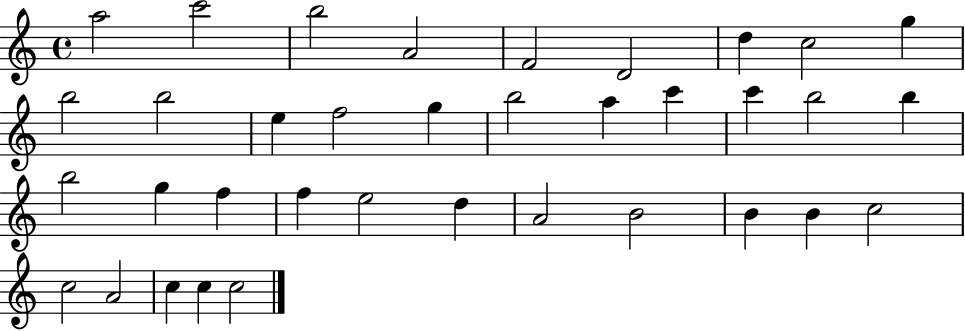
X:1
T:
M:C
L:1/8
K:C
a4 c'4 | b4 A4 | F4 D4 | d2 c4 g2 |
b4 b4 | e2 f4 g2 | b4 a2 c'2 | c'2 b4 b2 |
b4 g2 f2 | f2 e4 d2 | A4 B4 | B2 B2 c4 |
c4 A4 | c2 c2 c4 |]